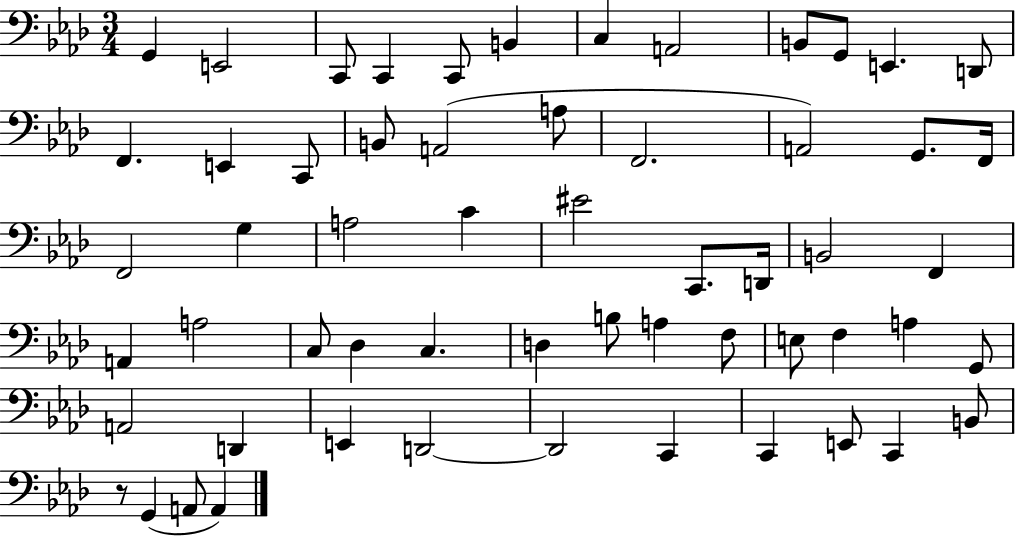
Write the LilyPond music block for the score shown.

{
  \clef bass
  \numericTimeSignature
  \time 3/4
  \key aes \major
  g,4 e,2 | c,8 c,4 c,8 b,4 | c4 a,2 | b,8 g,8 e,4. d,8 | \break f,4. e,4 c,8 | b,8 a,2( a8 | f,2. | a,2) g,8. f,16 | \break f,2 g4 | a2 c'4 | eis'2 c,8. d,16 | b,2 f,4 | \break a,4 a2 | c8 des4 c4. | d4 b8 a4 f8 | e8 f4 a4 g,8 | \break a,2 d,4 | e,4 d,2~ | d,2 c,4 | c,4 e,8 c,4 b,8 | \break r8 g,4( a,8 a,4) | \bar "|."
}